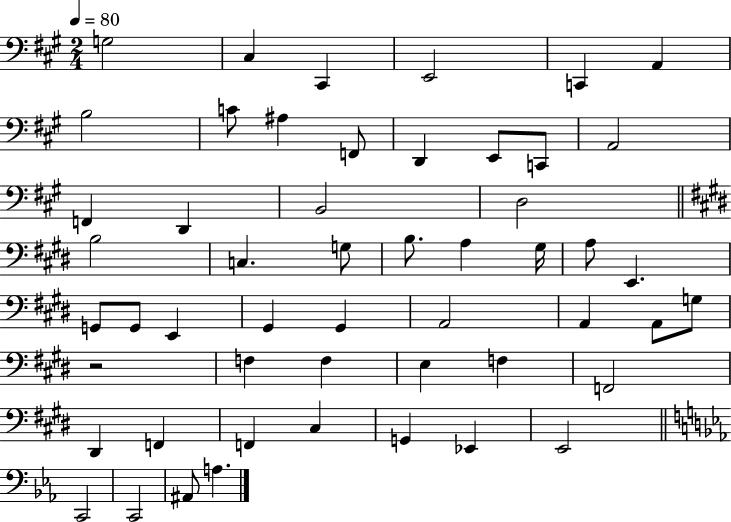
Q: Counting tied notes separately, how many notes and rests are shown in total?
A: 52